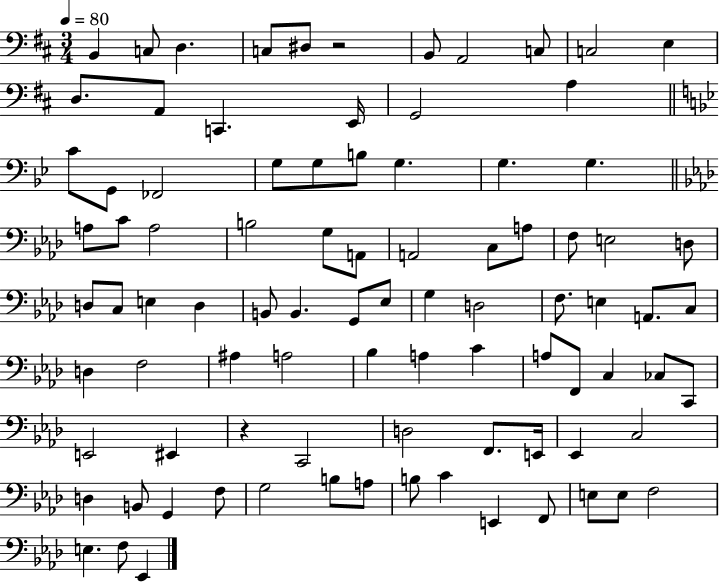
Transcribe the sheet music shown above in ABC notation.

X:1
T:
M:3/4
L:1/8
Q:1/4=80
K:D clef=bass
B,,2 =C, D,3 | =C, ^D, z4 | B,, A,,4 =C, | =C,4 E,2 |
D,3/2 A,, =C,,3 E,,/2 | G,,4 A,2 ||
K:Gm clef=bass
C G,, _F,,4 | G, G, =B, G,3 | G,3 G,3 ||
K:Ab clef=bass
=A, C =A,4 | =B,4 G, =A,, | =A,,4 C, =A, | F, =E,4 =D, |
=D, C, =E,2 =D,2 | =B,, =B,,3 G,, E, | G,2 =D,4 | F,3/2 =E,2 =A,,3/2 C, |
=D,2 F,4 | ^A,2 =A,4 | B,2 =A,2 C2 | =A, F,, C,2 _C, =C,, |
=E,,4 ^E,,2 | z2 C,,4 | =D,4 F,,3/2 =E,,/2 | E,,2 C,4 |
=D,2 =B,, G,,2 F, | G,4 =B, =A, | =B, C2 =E,,2 F,, | =E, =E, F,4 |
=E,3 F, _E,,2 |]